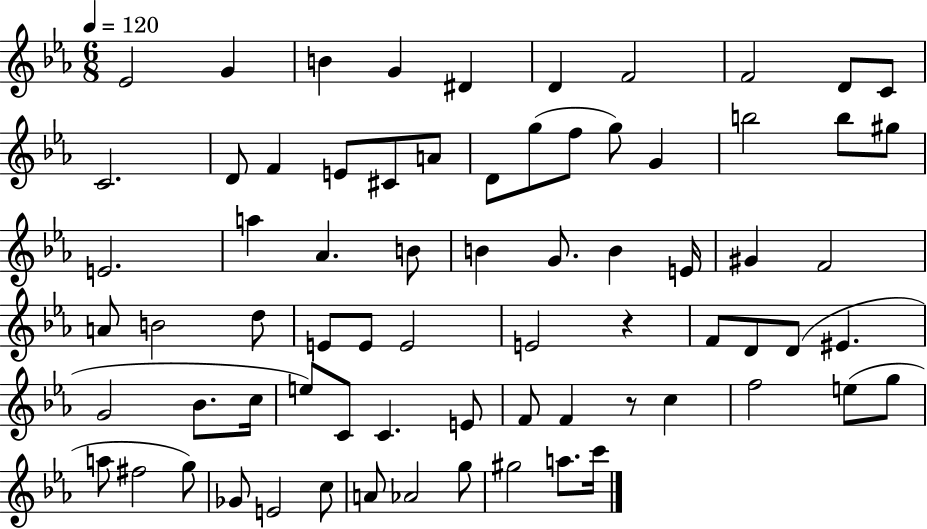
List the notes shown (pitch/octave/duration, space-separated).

Eb4/h G4/q B4/q G4/q D#4/q D4/q F4/h F4/h D4/e C4/e C4/h. D4/e F4/q E4/e C#4/e A4/e D4/e G5/e F5/e G5/e G4/q B5/h B5/e G#5/e E4/h. A5/q Ab4/q. B4/e B4/q G4/e. B4/q E4/s G#4/q F4/h A4/e B4/h D5/e E4/e E4/e E4/h E4/h R/q F4/e D4/e D4/e E#4/q. G4/h Bb4/e. C5/s E5/e C4/e C4/q. E4/e F4/e F4/q R/e C5/q F5/h E5/e G5/e A5/e F#5/h G5/e Gb4/e E4/h C5/e A4/e Ab4/h G5/e G#5/h A5/e. C6/s